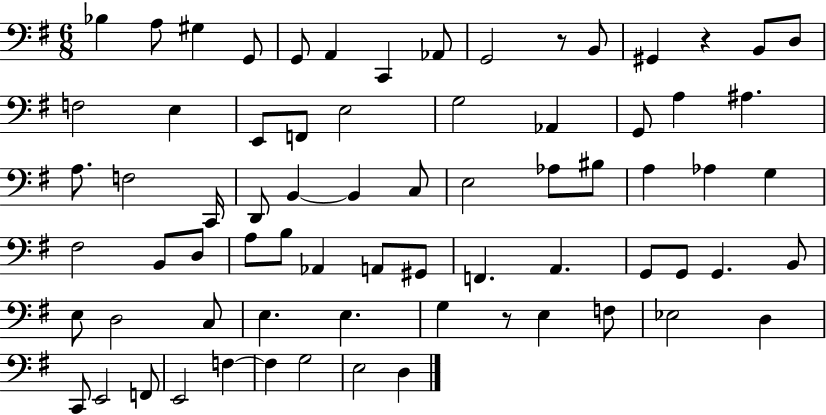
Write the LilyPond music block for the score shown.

{
  \clef bass
  \numericTimeSignature
  \time 6/8
  \key g \major
  bes4 a8 gis4 g,8 | g,8 a,4 c,4 aes,8 | g,2 r8 b,8 | gis,4 r4 b,8 d8 | \break f2 e4 | e,8 f,8 e2 | g2 aes,4 | g,8 a4 ais4. | \break a8. f2 c,16 | d,8 b,4~ b,4 c8 | e2 aes8 bis8 | a4 aes4 g4 | \break fis2 b,8 d8 | a8 b8 aes,4 a,8 gis,8 | f,4. a,4. | g,8 g,8 g,4. b,8 | \break e8 d2 c8 | e4. e4. | g4 r8 e4 f8 | ees2 d4 | \break c,8 e,2 f,8 | e,2 f4~ | f4 g2 | e2 d4 | \break \bar "|."
}